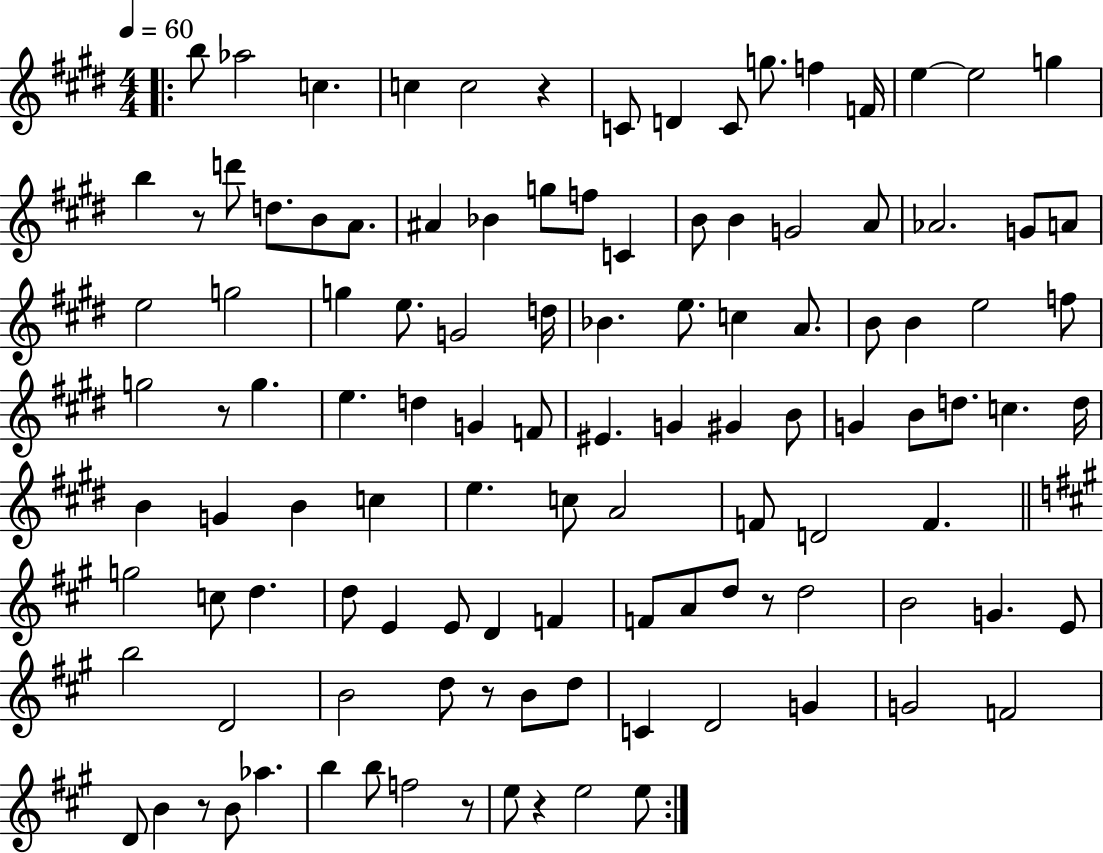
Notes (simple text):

B5/e Ab5/h C5/q. C5/q C5/h R/q C4/e D4/q C4/e G5/e. F5/q F4/s E5/q E5/h G5/q B5/q R/e D6/e D5/e. B4/e A4/e. A#4/q Bb4/q G5/e F5/e C4/q B4/e B4/q G4/h A4/e Ab4/h. G4/e A4/e E5/h G5/h G5/q E5/e. G4/h D5/s Bb4/q. E5/e. C5/q A4/e. B4/e B4/q E5/h F5/e G5/h R/e G5/q. E5/q. D5/q G4/q F4/e E#4/q. G4/q G#4/q B4/e G4/q B4/e D5/e. C5/q. D5/s B4/q G4/q B4/q C5/q E5/q. C5/e A4/h F4/e D4/h F4/q. G5/h C5/e D5/q. D5/e E4/q E4/e D4/q F4/q F4/e A4/e D5/e R/e D5/h B4/h G4/q. E4/e B5/h D4/h B4/h D5/e R/e B4/e D5/e C4/q D4/h G4/q G4/h F4/h D4/e B4/q R/e B4/e Ab5/q. B5/q B5/e F5/h R/e E5/e R/q E5/h E5/e